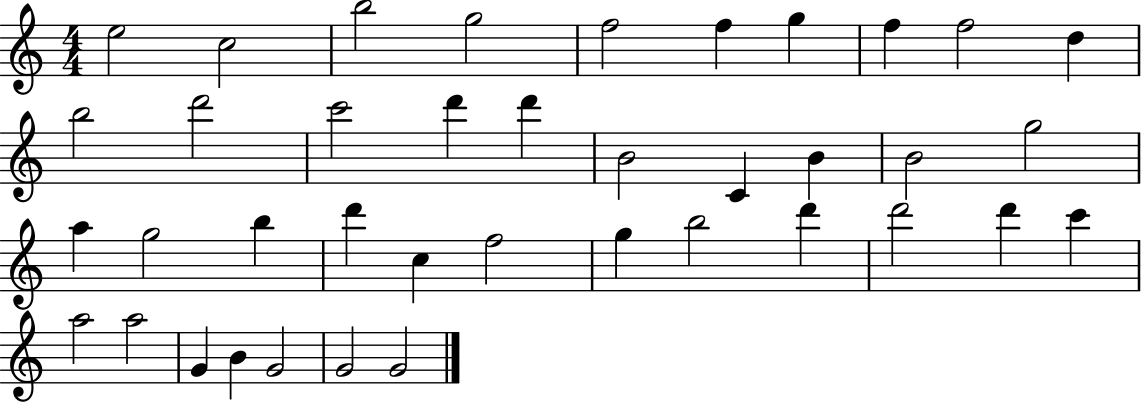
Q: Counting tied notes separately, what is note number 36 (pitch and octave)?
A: B4